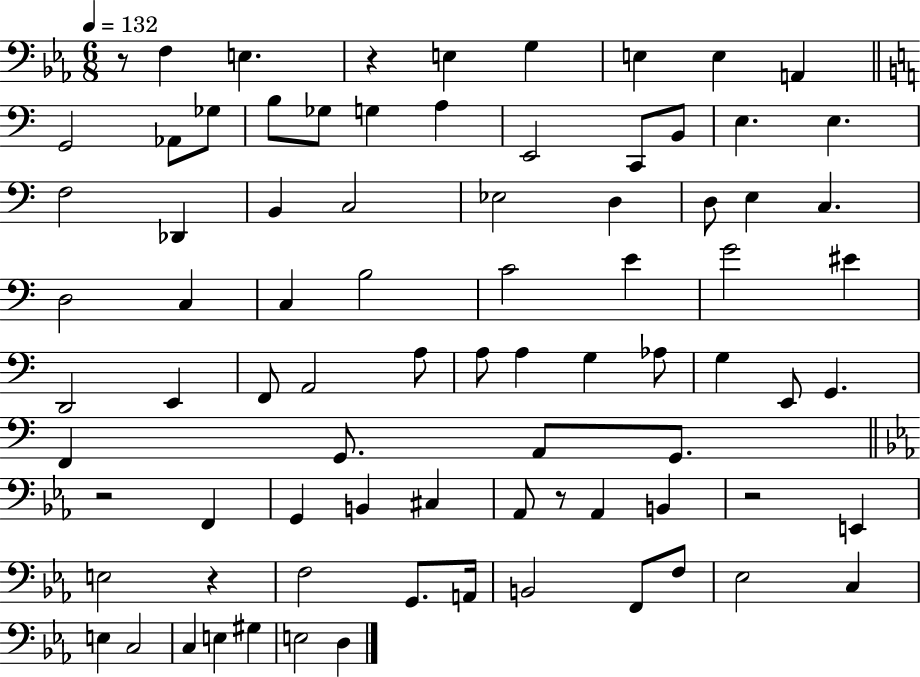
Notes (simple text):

R/e F3/q E3/q. R/q E3/q G3/q E3/q E3/q A2/q G2/h Ab2/e Gb3/e B3/e Gb3/e G3/q A3/q E2/h C2/e B2/e E3/q. E3/q. F3/h Db2/q B2/q C3/h Eb3/h D3/q D3/e E3/q C3/q. D3/h C3/q C3/q B3/h C4/h E4/q G4/h E#4/q D2/h E2/q F2/e A2/h A3/e A3/e A3/q G3/q Ab3/e G3/q E2/e G2/q. F2/q G2/e. A2/e G2/e. R/h F2/q G2/q B2/q C#3/q Ab2/e R/e Ab2/q B2/q R/h E2/q E3/h R/q F3/h G2/e. A2/s B2/h F2/e F3/e Eb3/h C3/q E3/q C3/h C3/q E3/q G#3/q E3/h D3/q